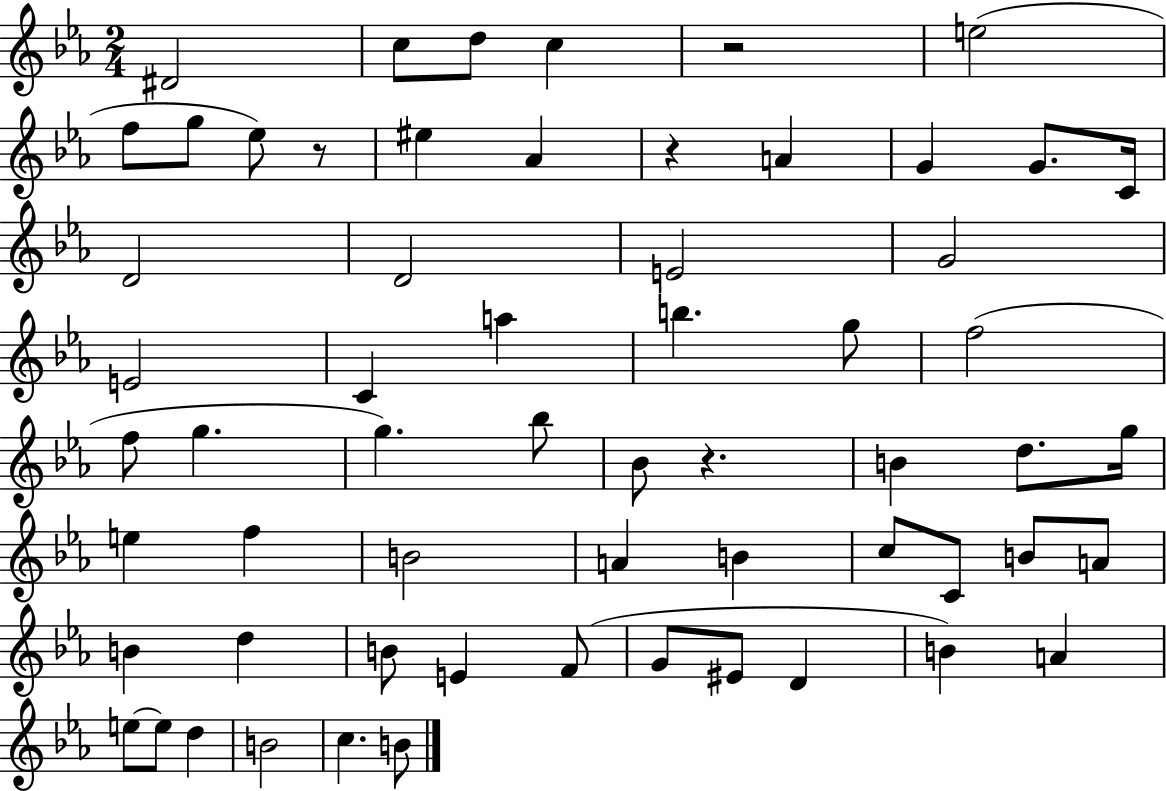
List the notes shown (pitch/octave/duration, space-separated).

D#4/h C5/e D5/e C5/q R/h E5/h F5/e G5/e Eb5/e R/e E#5/q Ab4/q R/q A4/q G4/q G4/e. C4/s D4/h D4/h E4/h G4/h E4/h C4/q A5/q B5/q. G5/e F5/h F5/e G5/q. G5/q. Bb5/e Bb4/e R/q. B4/q D5/e. G5/s E5/q F5/q B4/h A4/q B4/q C5/e C4/e B4/e A4/e B4/q D5/q B4/e E4/q F4/e G4/e E#4/e D4/q B4/q A4/q E5/e E5/e D5/q B4/h C5/q. B4/e